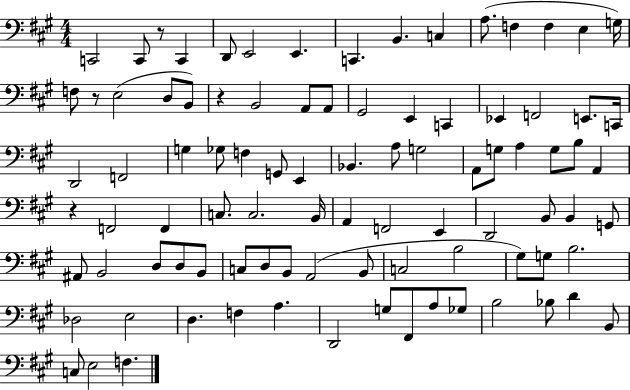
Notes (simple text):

C2/h C2/e R/e C2/q D2/e E2/h E2/q. C2/q. B2/q. C3/q A3/e. F3/q F3/q E3/q G3/s F3/e R/e E3/h D3/e B2/e R/q B2/h A2/e A2/e G#2/h E2/q C2/q Eb2/q F2/h E2/e. C2/s D2/h F2/h G3/q Gb3/e F3/q G2/e E2/q Bb2/q. A3/e G3/h A2/e G3/e A3/q G3/e B3/e A2/q R/q F2/h F2/q C3/e. C3/h. B2/s A2/q F2/h E2/q D2/h B2/e B2/q G2/e A#2/e B2/h D3/e D3/e B2/e C3/e D3/e B2/e A2/h B2/e C3/h B3/h G#3/e G3/e B3/h. Db3/h E3/h D3/q. F3/q A3/q. D2/h G3/e F#2/e A3/e Gb3/e B3/h Bb3/e D4/q B2/e C3/e E3/h F3/q.